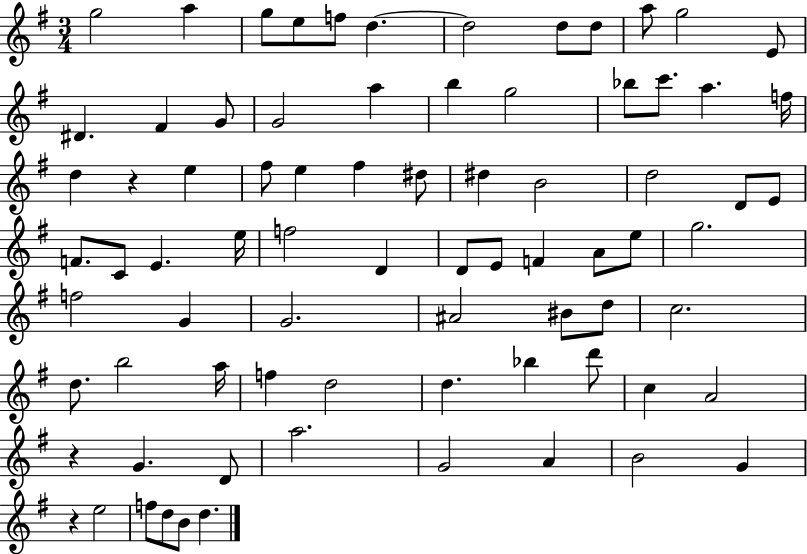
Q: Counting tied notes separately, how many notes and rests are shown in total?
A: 78